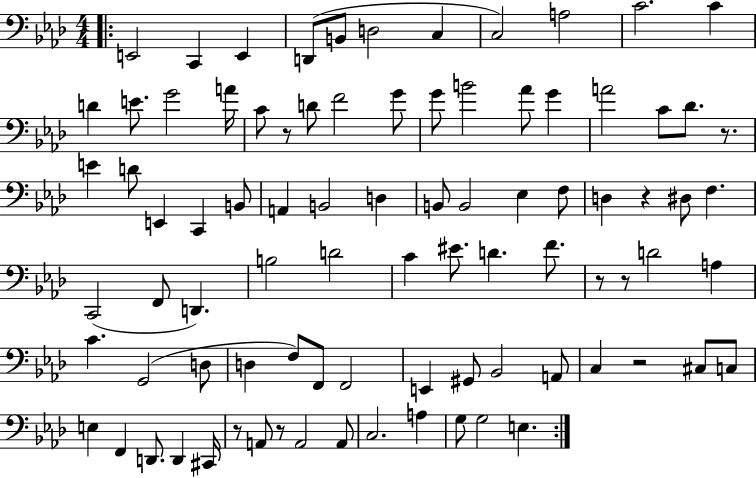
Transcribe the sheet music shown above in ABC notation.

X:1
T:
M:4/4
L:1/8
K:Ab clef=bass
|: =E,,4 C,,2 =E,,2 | (=D,, =B,, =D,4 C,2 | C,4) =A,4 | C6 C2 |
=D2 =E3/2 G4 =A/2 | C z =D F4 G | G =B4 A G2 | =A4 C D3/2 z3/2 |
=E2 =D =E,,2 C,,2 =B,, | =A,,2 =B,,4 =D,2 | =B,, =B,,4 E,2 F, | =D,2 z2 ^D, F,3 |
(C,,4 F,, =D,,3) | =B,4 =D4 | C2 ^E3/2 =D3 F3/2 | z z =D4 =A,2 |
C3 (G,,4 =D, | =D,2 F,) F,, F,,4 | =E,,2 ^G,, B,,4 =A,, | C,2 z4 ^C, =C, |
=E,2 F,,2 =D,,3/2 =D,,2 ^C,,/2 | z =A,, z =A,,4 =A,, | C,6 =A,2 | G, G,4 =E,3 :|